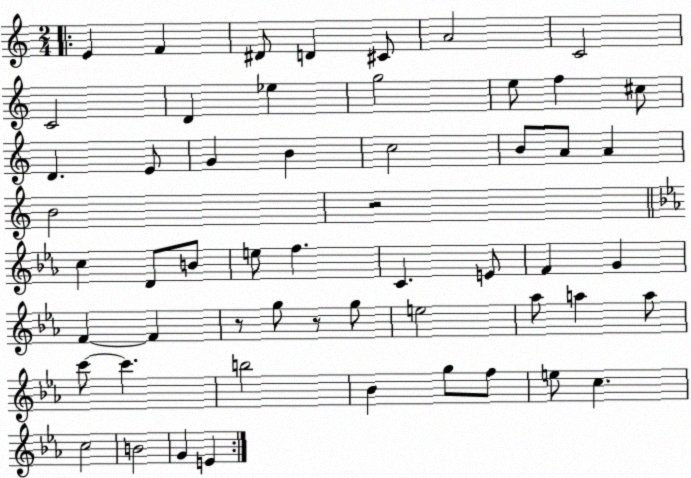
X:1
T:
M:2/4
L:1/8
K:C
|: E2 F2 | ^D =D2 ^C | A4 | C4 |
C4 | D2 _e2 | g4 | e f2 ^c |
D3 E | G2 B2 | c4 | B A A2 |
B4 | z4 ||
K:Eb
c2 D =B | =e f3 | C3 =E | F2 G2 |
F2- F2 | z g z g | =e4 | a =a2 =a |
c'- c'3 | =b4 | B2 g f | =e c3 |
c4 | =B4 | G2 =E2 :|